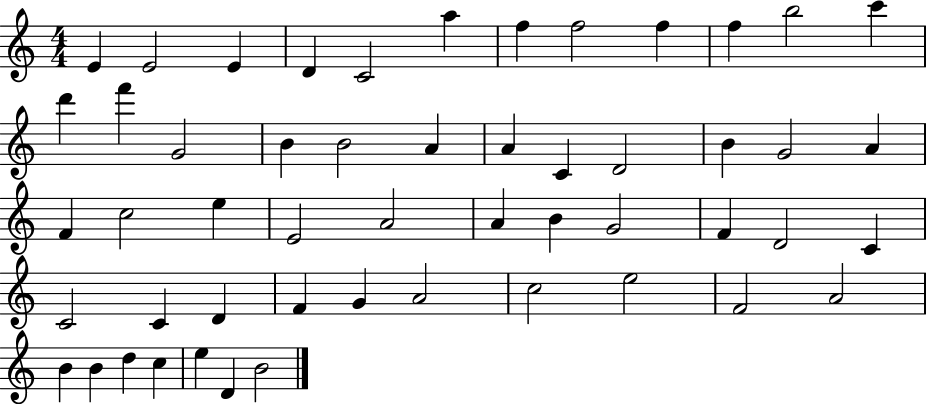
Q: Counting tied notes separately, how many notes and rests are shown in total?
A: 52